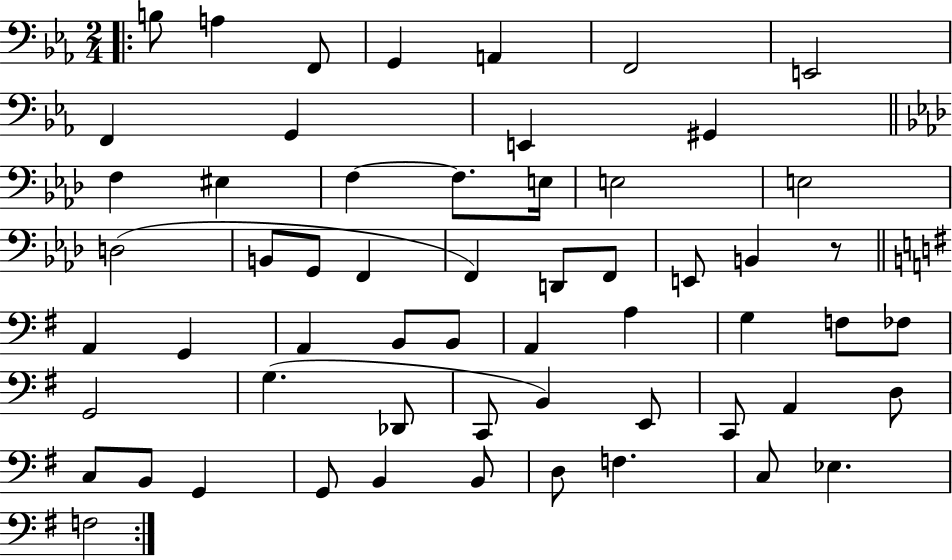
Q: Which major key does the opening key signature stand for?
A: Eb major